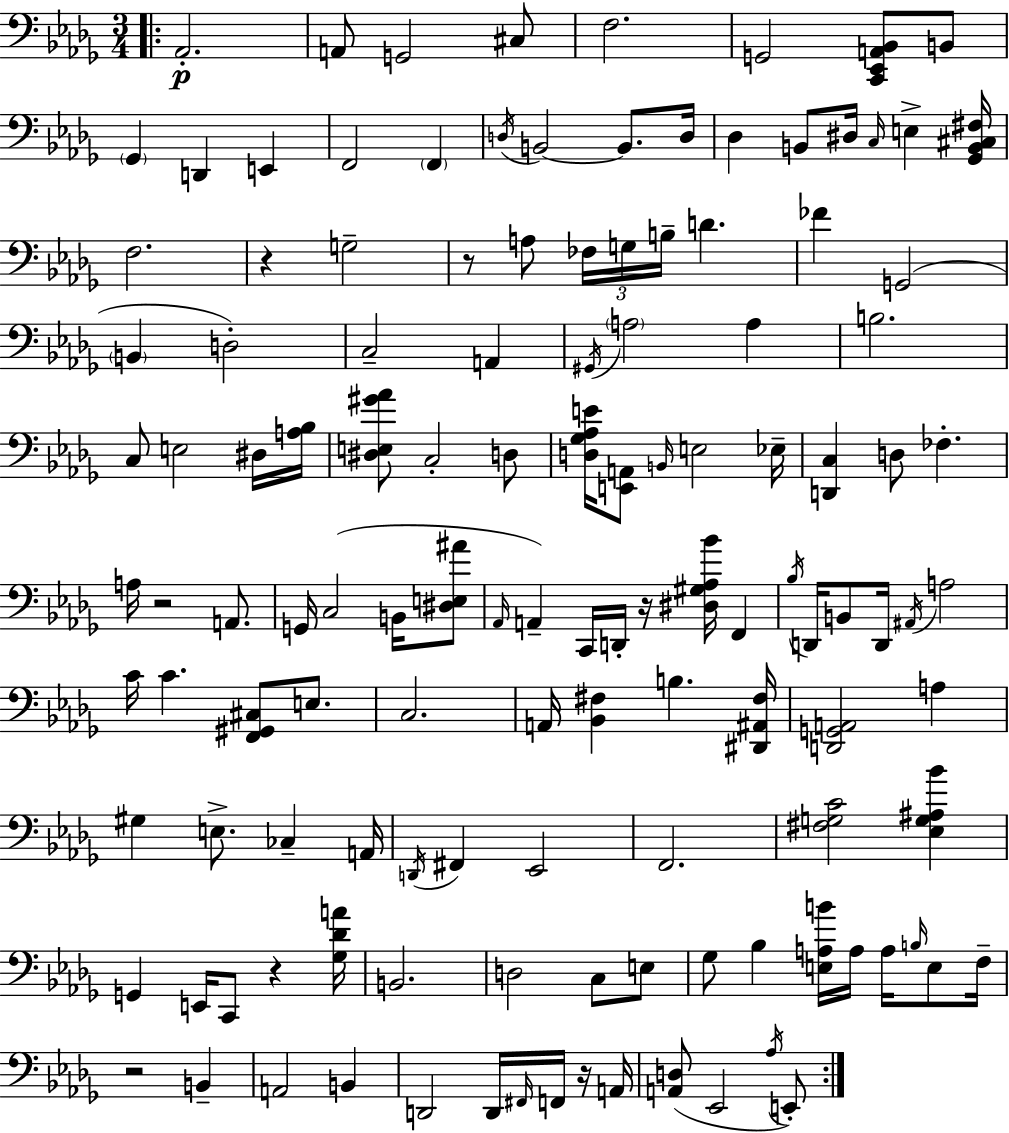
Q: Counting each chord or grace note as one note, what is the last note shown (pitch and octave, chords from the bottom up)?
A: E2